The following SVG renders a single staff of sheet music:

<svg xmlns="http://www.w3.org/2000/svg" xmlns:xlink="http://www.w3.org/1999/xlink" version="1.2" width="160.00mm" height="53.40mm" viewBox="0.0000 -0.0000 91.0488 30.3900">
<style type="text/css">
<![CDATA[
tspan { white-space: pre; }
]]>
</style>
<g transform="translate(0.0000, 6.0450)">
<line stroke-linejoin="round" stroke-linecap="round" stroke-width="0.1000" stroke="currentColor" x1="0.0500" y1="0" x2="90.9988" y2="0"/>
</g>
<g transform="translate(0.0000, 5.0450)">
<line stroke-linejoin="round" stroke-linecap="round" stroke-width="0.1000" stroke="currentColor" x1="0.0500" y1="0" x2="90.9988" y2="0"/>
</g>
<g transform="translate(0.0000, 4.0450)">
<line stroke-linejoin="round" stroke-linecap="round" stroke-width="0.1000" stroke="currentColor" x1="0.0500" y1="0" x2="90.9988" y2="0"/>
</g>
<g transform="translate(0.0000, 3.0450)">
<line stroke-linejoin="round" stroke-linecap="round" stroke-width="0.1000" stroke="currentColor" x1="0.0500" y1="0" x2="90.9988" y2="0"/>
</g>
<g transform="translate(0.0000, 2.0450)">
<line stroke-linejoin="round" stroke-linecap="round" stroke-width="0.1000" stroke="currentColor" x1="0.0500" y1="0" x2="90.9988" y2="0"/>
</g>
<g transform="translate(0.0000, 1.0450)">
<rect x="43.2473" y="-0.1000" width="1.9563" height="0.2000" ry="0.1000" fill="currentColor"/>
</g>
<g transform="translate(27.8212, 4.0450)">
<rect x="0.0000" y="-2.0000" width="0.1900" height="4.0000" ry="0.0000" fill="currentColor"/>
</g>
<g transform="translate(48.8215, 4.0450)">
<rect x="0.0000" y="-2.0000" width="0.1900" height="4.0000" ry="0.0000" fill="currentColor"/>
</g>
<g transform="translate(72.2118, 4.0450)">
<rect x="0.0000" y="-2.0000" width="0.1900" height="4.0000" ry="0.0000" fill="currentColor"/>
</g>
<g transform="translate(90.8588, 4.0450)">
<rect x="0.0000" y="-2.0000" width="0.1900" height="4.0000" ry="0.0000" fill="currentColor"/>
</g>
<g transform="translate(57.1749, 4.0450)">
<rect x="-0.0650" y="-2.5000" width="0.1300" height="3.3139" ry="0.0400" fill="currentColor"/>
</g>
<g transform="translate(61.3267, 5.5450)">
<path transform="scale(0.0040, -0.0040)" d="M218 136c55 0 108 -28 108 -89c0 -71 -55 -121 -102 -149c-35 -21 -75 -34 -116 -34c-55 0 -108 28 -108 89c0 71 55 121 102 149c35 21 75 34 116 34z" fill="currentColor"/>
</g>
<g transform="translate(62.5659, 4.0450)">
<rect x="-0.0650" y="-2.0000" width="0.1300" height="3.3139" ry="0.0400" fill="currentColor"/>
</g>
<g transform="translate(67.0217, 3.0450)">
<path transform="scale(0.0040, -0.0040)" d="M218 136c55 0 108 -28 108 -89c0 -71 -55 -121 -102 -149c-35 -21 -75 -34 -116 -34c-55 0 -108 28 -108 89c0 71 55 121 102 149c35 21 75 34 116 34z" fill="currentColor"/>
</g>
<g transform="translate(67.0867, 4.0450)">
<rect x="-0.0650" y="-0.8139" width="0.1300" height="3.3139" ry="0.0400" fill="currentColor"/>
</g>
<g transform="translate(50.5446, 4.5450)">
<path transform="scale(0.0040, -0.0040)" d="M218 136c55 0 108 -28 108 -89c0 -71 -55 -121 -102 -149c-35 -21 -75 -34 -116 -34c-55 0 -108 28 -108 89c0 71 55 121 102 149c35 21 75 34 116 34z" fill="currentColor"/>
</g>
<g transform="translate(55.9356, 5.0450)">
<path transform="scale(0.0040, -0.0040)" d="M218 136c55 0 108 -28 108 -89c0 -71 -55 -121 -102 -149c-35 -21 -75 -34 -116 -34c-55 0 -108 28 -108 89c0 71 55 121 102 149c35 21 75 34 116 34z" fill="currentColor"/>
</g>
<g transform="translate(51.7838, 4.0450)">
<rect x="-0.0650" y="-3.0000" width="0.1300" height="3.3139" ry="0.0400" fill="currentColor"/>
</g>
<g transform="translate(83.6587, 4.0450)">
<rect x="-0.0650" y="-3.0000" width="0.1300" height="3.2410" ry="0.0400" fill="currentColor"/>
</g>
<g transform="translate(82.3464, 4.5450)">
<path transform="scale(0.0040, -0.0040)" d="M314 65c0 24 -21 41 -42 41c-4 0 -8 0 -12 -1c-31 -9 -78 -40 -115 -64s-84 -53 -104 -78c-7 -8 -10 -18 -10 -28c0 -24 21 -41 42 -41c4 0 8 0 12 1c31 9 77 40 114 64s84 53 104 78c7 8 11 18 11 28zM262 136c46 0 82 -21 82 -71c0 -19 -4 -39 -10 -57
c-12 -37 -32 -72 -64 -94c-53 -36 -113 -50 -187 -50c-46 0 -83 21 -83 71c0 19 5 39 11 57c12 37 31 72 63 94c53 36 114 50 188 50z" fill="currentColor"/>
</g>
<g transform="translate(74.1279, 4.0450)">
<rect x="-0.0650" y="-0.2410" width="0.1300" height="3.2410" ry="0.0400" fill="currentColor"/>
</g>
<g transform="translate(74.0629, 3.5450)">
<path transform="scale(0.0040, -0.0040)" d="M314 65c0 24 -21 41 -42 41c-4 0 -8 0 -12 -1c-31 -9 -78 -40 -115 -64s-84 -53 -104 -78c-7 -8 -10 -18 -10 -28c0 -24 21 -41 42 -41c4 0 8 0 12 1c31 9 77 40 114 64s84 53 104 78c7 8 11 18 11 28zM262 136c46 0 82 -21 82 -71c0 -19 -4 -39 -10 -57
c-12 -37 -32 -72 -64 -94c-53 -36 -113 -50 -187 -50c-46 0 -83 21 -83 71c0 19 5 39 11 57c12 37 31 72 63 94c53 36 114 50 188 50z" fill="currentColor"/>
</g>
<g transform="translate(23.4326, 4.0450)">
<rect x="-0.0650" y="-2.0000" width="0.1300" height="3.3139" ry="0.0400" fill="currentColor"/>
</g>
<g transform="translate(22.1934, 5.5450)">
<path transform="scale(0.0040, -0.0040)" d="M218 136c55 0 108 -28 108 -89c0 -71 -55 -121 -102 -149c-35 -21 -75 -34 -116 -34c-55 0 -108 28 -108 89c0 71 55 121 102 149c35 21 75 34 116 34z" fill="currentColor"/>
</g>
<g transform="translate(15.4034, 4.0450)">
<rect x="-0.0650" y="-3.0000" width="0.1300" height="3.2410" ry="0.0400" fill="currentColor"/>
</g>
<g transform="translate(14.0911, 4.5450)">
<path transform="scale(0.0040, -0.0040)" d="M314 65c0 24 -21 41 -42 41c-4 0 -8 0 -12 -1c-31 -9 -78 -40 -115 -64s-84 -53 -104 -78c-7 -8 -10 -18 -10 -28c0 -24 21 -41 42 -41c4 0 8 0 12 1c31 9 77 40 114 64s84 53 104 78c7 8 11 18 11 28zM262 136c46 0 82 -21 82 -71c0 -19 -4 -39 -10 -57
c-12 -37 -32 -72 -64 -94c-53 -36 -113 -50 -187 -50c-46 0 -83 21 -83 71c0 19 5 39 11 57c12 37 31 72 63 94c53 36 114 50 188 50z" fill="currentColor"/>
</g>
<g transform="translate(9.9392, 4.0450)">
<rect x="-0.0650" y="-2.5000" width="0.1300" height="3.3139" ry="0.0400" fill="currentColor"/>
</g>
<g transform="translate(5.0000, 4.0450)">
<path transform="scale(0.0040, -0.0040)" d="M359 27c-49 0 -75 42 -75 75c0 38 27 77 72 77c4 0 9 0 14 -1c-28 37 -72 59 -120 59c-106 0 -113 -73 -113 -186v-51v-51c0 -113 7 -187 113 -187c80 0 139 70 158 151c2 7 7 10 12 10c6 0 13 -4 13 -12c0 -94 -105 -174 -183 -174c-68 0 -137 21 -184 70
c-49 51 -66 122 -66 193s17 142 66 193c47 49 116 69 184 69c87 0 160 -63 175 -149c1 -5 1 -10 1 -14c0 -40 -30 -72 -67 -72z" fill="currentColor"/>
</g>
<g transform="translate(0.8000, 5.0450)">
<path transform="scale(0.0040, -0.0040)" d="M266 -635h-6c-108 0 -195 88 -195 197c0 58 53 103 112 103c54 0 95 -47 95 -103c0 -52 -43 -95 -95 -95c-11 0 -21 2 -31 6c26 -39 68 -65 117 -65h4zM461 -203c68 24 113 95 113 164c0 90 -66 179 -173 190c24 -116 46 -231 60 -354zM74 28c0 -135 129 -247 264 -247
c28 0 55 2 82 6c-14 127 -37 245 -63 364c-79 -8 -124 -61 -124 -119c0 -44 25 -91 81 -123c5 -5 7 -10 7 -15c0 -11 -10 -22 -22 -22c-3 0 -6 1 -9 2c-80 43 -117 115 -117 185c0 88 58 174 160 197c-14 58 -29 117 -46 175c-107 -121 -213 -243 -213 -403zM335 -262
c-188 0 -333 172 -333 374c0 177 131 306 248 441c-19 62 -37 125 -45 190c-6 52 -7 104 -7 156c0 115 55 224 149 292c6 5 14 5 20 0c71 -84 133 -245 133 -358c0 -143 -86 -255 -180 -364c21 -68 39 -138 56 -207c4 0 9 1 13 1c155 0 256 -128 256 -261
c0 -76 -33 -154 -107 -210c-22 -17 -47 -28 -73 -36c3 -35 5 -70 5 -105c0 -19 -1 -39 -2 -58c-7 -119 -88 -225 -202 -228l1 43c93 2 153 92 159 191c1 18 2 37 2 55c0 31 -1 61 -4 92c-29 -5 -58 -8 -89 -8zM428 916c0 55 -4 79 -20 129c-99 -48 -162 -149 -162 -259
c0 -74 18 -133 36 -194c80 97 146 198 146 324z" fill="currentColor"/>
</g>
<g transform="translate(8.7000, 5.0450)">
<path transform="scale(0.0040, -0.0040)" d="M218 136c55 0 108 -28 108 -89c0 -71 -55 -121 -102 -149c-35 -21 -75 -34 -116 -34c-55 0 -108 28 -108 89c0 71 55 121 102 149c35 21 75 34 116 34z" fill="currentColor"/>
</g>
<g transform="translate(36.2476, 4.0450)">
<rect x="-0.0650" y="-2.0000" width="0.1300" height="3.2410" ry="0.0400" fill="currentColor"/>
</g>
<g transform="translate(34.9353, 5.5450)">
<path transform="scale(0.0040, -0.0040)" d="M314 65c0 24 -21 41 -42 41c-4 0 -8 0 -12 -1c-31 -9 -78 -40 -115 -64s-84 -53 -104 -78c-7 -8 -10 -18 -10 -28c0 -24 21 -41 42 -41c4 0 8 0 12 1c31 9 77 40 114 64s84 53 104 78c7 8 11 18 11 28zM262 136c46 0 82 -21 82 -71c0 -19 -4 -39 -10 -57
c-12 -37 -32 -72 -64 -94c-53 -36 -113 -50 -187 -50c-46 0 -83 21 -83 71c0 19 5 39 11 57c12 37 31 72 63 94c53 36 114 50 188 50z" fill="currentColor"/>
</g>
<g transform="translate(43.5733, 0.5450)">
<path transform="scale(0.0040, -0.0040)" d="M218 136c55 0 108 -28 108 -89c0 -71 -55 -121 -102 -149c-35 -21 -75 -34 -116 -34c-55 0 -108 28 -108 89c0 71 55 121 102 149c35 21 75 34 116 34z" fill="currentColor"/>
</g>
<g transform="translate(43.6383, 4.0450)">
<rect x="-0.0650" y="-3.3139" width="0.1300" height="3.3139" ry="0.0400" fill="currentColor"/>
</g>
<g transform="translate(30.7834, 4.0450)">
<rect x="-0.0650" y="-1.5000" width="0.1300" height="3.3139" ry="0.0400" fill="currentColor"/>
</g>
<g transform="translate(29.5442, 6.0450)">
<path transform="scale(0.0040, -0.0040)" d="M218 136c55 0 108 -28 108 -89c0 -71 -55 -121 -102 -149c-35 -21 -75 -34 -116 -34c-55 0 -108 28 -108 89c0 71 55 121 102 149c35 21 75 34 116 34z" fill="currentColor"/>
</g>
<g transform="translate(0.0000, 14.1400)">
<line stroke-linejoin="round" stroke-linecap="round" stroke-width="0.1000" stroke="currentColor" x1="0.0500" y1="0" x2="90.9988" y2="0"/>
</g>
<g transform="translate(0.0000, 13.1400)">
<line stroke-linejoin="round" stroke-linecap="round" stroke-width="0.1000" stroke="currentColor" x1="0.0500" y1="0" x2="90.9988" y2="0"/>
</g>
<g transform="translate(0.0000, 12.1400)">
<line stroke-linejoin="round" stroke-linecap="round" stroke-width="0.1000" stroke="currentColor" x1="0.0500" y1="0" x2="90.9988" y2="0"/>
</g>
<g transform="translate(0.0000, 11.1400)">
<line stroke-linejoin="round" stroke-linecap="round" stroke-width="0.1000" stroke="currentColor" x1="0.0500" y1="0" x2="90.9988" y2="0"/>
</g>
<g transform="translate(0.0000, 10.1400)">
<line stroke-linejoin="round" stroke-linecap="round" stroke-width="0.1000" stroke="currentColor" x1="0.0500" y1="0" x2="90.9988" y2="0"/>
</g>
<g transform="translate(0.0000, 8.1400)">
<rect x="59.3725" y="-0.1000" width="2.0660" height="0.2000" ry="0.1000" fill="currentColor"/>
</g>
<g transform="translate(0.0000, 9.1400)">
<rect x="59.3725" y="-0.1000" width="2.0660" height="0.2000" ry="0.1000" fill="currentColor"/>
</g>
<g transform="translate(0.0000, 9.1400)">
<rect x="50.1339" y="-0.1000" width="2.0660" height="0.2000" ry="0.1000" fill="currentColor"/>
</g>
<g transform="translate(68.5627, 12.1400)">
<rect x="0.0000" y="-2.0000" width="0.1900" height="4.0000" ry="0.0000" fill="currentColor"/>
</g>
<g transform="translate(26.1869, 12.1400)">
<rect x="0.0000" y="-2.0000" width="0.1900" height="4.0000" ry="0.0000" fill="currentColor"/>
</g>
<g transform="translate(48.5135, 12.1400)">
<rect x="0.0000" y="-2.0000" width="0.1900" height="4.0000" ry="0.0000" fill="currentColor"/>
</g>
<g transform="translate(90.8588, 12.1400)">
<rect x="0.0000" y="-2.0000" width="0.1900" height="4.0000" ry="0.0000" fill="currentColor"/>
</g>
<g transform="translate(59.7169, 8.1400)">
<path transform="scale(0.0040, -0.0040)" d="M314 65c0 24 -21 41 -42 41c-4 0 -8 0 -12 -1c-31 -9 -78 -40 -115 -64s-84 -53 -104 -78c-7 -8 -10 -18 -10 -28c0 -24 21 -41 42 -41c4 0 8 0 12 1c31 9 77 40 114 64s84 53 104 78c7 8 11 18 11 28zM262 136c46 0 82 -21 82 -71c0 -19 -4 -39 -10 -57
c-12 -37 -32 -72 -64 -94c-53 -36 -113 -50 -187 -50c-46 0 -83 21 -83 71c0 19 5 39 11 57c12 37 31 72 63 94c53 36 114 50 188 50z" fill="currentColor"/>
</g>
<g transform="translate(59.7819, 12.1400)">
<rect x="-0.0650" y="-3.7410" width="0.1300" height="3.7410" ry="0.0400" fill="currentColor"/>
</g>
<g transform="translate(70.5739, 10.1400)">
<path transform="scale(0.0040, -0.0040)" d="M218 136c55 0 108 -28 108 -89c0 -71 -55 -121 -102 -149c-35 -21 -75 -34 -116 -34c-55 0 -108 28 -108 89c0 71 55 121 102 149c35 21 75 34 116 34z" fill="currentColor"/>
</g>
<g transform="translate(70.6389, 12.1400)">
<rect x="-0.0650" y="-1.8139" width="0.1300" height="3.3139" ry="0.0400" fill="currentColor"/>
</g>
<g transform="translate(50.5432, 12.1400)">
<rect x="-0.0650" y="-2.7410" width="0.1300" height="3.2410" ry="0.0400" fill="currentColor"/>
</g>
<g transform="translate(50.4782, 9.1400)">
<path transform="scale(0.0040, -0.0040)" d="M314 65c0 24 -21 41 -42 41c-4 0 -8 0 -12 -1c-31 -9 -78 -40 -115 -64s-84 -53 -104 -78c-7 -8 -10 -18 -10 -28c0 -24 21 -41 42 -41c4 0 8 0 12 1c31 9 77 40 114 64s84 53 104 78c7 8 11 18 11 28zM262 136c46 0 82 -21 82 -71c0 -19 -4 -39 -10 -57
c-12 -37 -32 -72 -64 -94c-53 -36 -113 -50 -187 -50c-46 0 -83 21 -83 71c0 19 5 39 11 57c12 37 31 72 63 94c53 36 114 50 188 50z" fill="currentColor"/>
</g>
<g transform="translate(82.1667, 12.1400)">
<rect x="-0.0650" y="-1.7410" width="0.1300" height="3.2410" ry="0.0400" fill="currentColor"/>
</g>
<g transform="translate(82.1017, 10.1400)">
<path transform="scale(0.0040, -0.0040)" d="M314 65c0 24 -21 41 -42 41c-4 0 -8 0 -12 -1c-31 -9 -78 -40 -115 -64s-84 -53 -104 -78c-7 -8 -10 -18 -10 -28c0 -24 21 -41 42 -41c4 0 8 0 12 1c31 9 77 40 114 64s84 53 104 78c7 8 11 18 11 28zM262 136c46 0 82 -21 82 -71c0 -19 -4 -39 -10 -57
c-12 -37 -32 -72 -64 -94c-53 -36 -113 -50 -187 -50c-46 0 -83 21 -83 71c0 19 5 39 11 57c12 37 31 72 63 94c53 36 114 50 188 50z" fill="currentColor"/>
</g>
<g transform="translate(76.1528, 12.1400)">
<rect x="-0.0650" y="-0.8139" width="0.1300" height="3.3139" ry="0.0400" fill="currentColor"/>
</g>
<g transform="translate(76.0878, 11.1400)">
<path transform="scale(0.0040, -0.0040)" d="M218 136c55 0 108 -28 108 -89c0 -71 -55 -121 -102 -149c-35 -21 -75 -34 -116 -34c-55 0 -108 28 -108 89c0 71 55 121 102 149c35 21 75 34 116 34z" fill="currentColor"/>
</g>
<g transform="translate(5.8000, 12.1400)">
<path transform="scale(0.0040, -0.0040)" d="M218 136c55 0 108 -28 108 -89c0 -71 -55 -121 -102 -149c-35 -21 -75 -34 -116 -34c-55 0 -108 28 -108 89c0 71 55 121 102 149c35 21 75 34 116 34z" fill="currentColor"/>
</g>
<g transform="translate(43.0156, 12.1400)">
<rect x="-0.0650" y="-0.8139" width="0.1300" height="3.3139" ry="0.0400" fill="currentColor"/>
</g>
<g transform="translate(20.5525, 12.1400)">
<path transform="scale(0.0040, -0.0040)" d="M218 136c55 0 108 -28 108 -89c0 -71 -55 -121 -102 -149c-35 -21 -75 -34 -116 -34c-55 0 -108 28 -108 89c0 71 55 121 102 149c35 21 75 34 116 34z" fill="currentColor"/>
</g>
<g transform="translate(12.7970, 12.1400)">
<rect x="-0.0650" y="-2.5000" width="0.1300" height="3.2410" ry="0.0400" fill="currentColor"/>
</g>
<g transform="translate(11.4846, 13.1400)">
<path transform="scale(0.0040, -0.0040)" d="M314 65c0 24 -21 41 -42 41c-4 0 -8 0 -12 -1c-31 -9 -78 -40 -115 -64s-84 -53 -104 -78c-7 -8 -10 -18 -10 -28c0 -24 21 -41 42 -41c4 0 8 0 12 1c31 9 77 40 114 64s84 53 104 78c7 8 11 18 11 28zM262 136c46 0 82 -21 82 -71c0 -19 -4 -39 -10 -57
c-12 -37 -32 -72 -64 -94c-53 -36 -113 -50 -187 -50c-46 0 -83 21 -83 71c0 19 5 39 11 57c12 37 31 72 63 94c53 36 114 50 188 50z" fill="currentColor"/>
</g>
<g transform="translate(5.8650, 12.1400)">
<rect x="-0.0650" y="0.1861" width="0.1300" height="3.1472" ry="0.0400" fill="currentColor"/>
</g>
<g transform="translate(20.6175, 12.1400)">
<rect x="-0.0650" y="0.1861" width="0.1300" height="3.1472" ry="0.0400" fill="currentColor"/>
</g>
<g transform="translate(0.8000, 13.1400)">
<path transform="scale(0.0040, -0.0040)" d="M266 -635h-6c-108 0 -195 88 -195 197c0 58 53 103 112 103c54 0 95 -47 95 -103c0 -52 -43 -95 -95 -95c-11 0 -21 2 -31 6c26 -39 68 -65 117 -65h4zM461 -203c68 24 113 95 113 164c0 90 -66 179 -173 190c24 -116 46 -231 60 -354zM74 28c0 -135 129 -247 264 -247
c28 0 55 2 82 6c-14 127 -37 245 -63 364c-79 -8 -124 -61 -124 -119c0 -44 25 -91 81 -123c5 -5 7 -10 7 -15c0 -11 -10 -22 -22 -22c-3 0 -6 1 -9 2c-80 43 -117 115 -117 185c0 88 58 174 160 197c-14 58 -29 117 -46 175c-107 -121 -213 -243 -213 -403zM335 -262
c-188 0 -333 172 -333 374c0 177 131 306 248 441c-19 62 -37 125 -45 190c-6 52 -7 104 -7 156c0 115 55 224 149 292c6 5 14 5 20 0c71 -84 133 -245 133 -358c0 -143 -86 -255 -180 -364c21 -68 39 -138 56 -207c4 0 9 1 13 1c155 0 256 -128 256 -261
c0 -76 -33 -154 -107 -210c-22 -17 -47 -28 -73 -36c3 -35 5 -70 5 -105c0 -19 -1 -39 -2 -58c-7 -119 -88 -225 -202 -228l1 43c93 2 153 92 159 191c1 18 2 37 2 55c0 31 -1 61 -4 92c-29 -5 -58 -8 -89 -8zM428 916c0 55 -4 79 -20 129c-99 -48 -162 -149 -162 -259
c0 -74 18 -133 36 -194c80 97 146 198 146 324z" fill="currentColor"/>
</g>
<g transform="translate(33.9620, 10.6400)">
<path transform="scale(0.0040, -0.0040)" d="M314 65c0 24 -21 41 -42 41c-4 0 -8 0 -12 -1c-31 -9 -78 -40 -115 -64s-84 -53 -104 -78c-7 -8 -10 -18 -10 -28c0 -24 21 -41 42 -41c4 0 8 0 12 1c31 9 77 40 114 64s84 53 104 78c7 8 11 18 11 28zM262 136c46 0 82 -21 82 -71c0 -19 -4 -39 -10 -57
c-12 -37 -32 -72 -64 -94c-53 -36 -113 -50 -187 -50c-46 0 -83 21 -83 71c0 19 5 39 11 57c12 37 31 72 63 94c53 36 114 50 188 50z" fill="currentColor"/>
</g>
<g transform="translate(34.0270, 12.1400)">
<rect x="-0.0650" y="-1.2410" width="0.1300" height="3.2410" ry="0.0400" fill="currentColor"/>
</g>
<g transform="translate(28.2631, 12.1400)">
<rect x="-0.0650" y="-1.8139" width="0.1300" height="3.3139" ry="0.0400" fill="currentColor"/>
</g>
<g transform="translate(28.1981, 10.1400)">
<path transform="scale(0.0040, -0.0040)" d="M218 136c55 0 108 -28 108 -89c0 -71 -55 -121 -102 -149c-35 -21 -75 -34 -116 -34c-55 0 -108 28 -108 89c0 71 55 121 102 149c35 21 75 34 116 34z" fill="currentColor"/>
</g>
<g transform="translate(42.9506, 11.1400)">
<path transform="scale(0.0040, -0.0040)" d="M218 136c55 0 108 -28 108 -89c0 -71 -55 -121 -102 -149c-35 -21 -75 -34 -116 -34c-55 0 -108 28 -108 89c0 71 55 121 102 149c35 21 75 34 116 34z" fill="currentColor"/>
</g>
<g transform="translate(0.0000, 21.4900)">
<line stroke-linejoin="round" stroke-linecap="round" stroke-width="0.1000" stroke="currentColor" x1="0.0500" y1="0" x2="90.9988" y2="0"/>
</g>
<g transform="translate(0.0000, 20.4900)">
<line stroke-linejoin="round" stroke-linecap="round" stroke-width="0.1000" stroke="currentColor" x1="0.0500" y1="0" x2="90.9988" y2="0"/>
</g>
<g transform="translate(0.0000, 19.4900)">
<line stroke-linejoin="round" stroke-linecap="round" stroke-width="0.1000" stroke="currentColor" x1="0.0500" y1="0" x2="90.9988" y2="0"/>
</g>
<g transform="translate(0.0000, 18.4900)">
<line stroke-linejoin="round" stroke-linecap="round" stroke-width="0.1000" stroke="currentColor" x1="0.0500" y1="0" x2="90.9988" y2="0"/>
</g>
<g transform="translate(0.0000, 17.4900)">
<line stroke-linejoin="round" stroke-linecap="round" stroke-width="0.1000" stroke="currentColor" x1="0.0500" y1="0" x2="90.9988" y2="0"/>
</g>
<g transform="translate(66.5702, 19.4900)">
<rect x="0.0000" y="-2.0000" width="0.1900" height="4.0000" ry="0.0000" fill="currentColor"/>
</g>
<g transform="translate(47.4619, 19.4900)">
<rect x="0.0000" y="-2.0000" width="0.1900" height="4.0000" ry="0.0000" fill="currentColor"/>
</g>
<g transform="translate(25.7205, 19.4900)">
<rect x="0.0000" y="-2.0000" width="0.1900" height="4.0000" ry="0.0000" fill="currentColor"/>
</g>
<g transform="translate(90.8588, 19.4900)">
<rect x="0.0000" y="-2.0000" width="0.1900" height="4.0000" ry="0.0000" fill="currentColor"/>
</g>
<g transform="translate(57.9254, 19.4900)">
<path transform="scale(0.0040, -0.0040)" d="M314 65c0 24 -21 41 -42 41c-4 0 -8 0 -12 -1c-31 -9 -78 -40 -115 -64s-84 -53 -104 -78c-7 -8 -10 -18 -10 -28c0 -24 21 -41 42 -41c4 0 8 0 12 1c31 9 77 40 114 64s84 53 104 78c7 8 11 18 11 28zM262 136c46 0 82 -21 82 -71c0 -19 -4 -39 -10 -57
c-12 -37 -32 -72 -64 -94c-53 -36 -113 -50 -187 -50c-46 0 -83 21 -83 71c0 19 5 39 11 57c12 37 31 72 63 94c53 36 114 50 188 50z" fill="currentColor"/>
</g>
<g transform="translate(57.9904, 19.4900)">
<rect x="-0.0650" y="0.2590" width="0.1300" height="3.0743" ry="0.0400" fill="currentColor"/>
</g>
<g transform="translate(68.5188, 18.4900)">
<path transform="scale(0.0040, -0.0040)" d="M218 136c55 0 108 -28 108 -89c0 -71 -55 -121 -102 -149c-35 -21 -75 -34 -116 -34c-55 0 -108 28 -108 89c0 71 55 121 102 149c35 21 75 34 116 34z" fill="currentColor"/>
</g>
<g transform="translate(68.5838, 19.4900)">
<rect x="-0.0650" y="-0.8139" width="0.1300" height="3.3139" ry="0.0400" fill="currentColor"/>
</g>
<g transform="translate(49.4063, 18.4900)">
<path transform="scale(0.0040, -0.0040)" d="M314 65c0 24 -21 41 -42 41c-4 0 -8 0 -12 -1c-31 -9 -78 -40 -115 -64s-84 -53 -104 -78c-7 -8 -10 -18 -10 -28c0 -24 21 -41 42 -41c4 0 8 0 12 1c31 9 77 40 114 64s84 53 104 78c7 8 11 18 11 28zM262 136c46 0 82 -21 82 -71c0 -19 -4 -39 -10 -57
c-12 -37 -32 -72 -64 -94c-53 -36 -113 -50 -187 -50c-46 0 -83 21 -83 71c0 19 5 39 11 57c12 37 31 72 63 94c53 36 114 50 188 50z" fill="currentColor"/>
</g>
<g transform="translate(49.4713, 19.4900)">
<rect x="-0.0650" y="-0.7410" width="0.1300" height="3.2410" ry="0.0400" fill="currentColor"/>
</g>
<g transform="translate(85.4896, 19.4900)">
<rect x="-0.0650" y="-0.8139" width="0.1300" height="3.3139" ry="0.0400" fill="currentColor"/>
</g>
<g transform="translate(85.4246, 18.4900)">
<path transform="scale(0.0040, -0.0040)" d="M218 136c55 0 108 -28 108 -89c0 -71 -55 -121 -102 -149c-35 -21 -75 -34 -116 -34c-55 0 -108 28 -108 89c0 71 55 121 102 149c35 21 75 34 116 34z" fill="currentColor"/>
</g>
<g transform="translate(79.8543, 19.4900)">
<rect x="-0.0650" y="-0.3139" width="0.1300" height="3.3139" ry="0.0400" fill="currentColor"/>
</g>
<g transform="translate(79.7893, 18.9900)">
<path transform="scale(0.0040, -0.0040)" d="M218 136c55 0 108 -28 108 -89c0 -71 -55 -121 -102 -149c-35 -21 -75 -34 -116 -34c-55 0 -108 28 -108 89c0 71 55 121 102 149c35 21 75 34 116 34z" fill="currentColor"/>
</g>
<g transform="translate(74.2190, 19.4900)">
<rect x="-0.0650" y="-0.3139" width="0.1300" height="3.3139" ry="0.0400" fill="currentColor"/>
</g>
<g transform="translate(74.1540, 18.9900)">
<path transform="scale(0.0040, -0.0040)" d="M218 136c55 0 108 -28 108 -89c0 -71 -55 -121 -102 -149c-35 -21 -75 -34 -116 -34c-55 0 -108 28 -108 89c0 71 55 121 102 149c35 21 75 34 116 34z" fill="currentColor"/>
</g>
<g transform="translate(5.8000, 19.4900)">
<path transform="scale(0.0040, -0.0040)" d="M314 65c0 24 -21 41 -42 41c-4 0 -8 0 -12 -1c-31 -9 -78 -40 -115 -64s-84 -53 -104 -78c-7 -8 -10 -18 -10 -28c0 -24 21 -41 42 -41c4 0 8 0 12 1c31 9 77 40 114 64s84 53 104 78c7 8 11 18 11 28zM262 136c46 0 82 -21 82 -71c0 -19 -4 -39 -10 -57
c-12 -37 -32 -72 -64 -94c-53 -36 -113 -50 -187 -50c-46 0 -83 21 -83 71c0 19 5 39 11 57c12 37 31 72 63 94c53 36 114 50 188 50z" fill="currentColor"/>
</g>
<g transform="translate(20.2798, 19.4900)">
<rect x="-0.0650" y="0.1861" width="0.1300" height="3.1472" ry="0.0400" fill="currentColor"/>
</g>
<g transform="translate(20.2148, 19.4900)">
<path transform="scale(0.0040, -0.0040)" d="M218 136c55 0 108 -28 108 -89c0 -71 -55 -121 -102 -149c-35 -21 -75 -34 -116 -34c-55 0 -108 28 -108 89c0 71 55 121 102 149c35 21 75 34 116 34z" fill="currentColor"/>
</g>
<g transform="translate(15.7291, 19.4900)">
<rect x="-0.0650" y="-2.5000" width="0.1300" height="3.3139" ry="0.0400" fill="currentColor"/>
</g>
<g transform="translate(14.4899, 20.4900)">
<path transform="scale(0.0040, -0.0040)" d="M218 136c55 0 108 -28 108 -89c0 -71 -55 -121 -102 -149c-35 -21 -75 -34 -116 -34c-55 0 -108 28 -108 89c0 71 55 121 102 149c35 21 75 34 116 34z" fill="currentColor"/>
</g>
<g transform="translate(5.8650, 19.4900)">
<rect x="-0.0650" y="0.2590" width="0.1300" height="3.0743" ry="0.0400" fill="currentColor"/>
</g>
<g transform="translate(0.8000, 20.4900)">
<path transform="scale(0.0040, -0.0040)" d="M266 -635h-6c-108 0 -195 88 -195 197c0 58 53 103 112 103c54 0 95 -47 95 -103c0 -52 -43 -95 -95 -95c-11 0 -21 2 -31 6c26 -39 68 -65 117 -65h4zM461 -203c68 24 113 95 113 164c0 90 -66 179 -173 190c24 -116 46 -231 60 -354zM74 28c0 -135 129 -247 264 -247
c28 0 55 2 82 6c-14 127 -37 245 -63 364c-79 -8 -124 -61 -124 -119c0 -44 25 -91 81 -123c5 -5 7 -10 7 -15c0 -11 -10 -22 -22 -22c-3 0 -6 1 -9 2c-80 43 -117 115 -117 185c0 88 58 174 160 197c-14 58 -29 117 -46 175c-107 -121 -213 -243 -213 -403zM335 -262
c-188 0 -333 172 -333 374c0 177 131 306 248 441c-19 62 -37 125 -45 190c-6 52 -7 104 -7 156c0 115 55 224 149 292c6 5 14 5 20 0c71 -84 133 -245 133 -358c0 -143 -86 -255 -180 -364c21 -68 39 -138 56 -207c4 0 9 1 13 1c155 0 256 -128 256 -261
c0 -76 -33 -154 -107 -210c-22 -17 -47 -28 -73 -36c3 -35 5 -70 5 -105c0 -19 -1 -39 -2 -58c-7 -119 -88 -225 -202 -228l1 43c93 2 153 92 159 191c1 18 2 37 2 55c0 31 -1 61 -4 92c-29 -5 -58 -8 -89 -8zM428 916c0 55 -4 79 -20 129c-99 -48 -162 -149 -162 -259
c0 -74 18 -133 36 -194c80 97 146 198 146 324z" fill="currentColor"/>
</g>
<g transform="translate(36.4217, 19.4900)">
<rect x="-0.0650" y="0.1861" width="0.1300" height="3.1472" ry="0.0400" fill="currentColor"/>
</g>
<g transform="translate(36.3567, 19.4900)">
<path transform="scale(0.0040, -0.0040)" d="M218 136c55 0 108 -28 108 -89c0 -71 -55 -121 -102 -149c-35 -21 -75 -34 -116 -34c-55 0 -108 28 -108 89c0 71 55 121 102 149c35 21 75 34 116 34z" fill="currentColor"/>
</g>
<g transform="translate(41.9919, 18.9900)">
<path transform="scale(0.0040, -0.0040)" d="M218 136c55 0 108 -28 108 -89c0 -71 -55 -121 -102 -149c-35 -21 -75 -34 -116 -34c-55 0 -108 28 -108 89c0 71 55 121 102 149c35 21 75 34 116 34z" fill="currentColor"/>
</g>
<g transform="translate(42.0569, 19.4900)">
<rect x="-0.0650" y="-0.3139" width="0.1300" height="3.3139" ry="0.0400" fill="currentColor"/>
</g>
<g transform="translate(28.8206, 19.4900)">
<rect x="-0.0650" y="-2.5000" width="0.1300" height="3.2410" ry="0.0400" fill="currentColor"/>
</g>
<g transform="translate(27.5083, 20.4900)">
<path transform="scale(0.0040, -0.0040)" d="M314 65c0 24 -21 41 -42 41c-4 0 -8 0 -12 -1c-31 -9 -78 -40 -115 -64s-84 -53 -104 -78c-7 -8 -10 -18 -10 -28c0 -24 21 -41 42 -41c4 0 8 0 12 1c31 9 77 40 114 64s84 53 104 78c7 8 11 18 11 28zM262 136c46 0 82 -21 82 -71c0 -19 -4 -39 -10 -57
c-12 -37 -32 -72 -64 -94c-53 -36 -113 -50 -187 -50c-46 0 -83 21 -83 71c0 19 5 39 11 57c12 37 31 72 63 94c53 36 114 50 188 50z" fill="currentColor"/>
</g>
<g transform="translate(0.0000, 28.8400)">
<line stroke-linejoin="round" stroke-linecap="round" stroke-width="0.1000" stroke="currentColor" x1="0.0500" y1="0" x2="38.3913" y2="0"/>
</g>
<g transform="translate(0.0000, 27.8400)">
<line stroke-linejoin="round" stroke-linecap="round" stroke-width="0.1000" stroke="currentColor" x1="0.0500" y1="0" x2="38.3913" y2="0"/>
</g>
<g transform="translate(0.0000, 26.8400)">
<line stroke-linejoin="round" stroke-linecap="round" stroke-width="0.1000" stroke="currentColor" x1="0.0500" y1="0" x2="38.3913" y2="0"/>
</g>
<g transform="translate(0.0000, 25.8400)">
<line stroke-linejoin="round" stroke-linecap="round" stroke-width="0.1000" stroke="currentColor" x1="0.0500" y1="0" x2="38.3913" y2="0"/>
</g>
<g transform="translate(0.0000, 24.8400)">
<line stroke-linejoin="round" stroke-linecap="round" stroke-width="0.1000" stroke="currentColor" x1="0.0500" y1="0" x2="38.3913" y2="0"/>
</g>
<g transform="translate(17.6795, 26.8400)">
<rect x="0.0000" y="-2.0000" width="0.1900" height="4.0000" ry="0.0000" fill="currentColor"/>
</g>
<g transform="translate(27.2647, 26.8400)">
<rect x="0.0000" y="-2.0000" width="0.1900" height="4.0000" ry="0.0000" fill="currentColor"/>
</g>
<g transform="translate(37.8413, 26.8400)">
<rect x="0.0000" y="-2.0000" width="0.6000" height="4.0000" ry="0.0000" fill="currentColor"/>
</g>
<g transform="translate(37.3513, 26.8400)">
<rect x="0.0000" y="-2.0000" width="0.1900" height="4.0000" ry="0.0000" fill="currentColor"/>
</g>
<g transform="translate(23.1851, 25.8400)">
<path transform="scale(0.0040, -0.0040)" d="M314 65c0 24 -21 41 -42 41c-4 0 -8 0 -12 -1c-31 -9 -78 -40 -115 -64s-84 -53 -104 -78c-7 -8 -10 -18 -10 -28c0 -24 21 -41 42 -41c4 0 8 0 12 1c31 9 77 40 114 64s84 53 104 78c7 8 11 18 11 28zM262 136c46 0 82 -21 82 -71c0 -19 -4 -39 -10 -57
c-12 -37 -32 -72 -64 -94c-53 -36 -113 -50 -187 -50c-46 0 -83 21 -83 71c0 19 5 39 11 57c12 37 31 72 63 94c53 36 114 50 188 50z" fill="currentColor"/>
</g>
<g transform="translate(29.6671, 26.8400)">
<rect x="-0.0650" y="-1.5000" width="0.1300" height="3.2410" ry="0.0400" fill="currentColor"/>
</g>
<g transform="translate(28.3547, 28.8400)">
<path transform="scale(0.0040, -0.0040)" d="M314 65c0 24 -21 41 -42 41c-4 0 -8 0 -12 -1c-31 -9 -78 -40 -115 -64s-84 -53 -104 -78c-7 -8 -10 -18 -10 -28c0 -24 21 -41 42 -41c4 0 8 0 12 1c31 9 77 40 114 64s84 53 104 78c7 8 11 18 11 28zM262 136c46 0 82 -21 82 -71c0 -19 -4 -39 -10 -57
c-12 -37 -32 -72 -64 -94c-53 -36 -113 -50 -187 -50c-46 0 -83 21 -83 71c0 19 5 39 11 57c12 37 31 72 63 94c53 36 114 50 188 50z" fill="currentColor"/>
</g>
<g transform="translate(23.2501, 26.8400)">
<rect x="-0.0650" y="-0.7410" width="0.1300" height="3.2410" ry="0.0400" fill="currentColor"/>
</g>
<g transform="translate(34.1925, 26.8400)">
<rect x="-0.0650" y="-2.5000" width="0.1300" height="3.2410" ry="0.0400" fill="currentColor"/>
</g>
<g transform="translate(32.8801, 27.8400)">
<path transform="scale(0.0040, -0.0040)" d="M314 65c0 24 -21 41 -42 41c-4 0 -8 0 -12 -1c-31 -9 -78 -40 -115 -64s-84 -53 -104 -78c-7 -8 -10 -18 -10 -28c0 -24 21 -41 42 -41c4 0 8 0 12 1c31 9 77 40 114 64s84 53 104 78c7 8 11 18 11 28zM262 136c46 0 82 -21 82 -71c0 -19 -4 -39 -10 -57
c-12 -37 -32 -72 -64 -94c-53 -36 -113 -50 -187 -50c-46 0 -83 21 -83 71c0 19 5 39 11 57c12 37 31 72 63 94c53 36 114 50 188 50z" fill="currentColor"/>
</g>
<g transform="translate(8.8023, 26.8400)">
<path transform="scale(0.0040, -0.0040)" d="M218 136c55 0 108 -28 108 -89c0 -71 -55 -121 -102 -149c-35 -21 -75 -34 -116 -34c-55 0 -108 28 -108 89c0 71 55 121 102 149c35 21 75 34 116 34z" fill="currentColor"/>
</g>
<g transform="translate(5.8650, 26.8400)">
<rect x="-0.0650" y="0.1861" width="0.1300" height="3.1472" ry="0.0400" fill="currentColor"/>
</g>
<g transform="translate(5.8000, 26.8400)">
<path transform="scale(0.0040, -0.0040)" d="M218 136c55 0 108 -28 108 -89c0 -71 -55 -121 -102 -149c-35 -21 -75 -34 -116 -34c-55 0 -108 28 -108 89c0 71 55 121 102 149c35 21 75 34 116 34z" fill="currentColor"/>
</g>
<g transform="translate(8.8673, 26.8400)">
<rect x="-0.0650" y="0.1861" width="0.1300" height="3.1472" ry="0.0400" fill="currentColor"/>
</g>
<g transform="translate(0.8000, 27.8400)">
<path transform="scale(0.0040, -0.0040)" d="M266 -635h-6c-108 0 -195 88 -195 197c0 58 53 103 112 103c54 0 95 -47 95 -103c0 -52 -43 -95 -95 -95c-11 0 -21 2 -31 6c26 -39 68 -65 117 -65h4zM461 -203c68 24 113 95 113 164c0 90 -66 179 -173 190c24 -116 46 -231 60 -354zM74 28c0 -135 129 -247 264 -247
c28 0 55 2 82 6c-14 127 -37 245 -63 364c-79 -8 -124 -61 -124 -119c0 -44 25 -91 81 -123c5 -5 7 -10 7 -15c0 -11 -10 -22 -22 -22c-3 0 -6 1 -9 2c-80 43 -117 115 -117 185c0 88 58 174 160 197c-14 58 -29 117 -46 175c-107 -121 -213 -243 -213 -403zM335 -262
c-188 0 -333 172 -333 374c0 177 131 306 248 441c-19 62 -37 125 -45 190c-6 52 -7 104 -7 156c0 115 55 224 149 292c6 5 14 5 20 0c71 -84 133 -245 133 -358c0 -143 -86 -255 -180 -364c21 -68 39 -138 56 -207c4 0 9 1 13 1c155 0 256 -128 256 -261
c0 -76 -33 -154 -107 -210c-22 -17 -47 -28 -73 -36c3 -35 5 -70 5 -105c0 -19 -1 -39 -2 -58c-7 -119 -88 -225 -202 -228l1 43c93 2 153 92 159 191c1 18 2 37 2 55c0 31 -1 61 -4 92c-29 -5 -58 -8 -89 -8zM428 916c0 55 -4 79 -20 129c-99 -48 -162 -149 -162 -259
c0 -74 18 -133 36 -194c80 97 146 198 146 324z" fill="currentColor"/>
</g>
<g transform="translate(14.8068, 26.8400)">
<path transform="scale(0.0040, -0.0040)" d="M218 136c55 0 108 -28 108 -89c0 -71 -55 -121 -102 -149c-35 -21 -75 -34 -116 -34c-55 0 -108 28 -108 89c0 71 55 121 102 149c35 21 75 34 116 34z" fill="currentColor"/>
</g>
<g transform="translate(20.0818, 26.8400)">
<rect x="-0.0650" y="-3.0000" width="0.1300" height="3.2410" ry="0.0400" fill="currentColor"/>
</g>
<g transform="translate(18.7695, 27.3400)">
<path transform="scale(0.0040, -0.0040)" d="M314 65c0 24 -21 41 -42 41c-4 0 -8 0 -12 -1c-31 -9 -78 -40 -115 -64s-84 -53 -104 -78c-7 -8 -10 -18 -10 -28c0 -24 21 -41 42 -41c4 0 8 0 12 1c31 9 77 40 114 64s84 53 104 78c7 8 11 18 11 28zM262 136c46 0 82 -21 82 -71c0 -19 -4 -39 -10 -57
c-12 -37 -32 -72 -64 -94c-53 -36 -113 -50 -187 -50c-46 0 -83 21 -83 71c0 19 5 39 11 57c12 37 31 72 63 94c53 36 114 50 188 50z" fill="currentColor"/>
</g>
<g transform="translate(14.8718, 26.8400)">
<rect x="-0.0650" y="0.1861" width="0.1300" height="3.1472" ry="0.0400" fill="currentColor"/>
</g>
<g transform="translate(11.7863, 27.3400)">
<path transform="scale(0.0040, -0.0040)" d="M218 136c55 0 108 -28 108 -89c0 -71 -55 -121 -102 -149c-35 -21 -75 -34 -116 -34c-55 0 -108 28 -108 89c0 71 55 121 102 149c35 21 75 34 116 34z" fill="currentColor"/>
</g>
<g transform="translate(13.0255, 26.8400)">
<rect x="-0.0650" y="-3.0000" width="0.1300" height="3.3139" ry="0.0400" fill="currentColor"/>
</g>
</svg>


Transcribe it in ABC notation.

X:1
T:
M:C
L:1/8
K:C
G2 A4 F2 | E2 F4 b2 | A2 G2 F2 d2 | c4 A4 |
B2 G4 B2 | f2 e4 d2 | a4 c'4 | f2 d2 f4 |
B4 G2 B2 | G4 B2 c2 | d4 B4 | d2 c2 c2 d2 |
B2 B2 A2 B2 | A4 d4 | E4 G4 |]